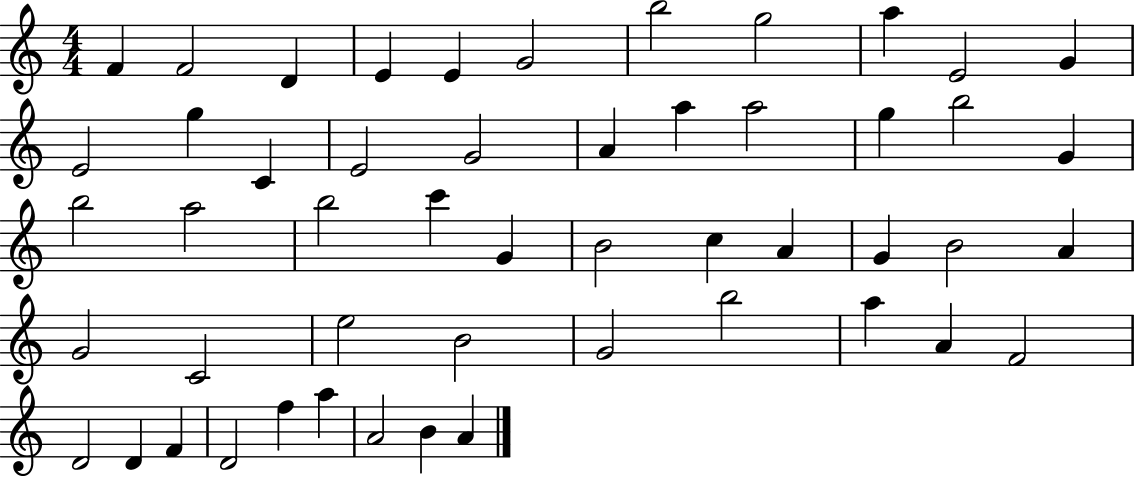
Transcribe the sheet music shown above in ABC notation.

X:1
T:
M:4/4
L:1/8
K:C
F2 F4 D2 | E2 E2 G4 | b4 g4 | a2 E4 G2 |
E4 g2 C2 | E4 G4 | A2 a2 a4 | g2 b4 G2 |
b4 a4 | b4 c'2 G2 | B4 c2 A2 | G2 B4 A2 |
G4 C4 | e4 B4 | G4 b4 | a2 A2 F4 |
D4 D2 F2 | D4 f2 a2 | A4 B2 A2 |]